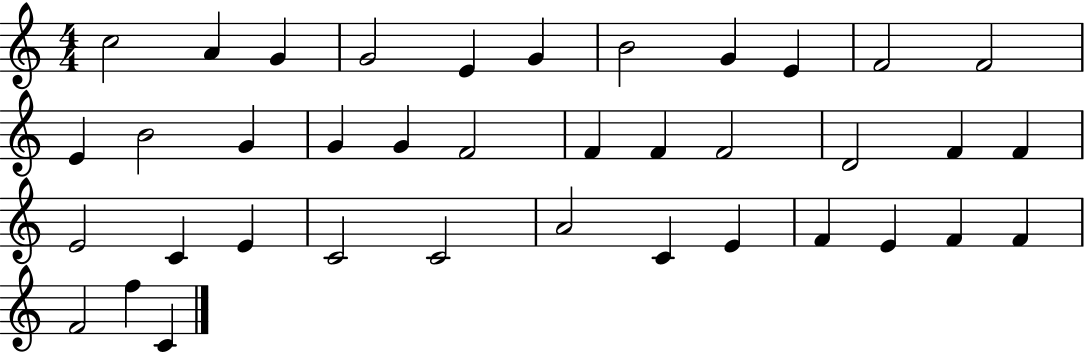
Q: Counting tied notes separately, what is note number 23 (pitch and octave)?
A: F4